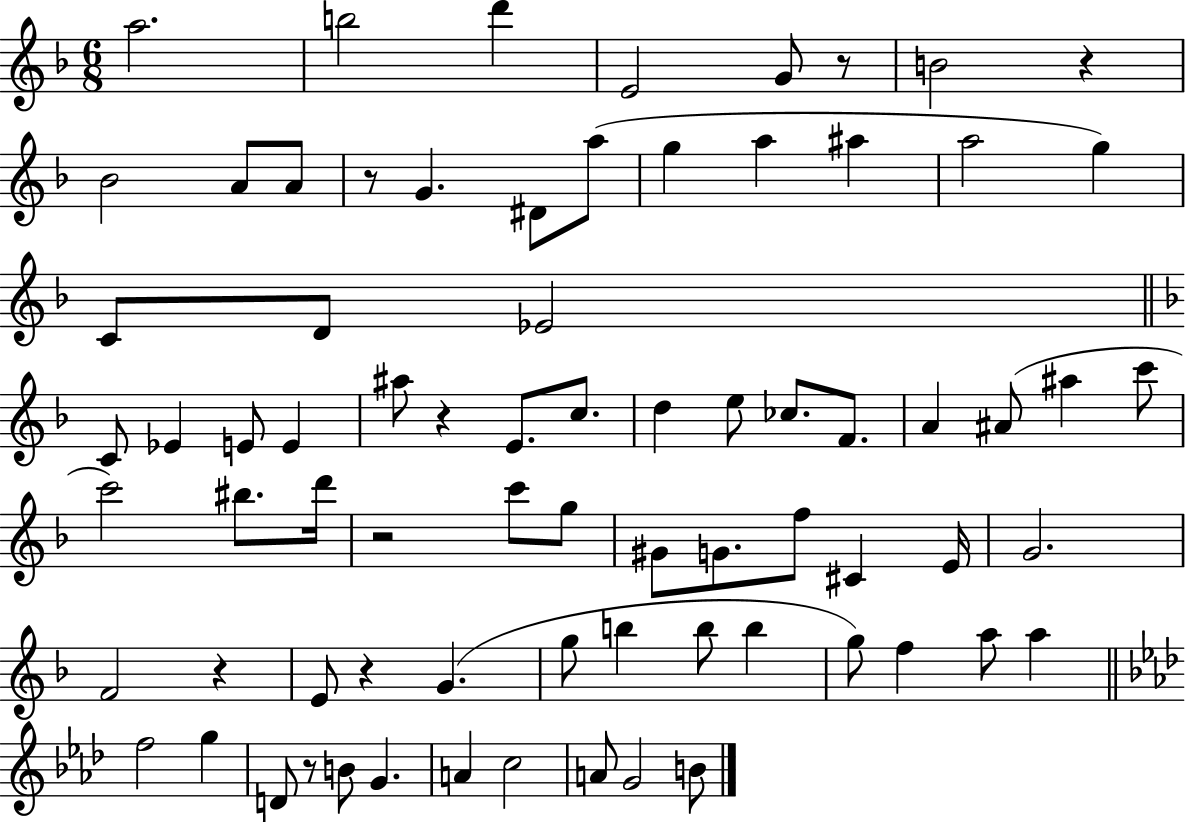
A5/h. B5/h D6/q E4/h G4/e R/e B4/h R/q Bb4/h A4/e A4/e R/e G4/q. D#4/e A5/e G5/q A5/q A#5/q A5/h G5/q C4/e D4/e Eb4/h C4/e Eb4/q E4/e E4/q A#5/e R/q E4/e. C5/e. D5/q E5/e Cb5/e. F4/e. A4/q A#4/e A#5/q C6/e C6/h B#5/e. D6/s R/h C6/e G5/e G#4/e G4/e. F5/e C#4/q E4/s G4/h. F4/h R/q E4/e R/q G4/q. G5/e B5/q B5/e B5/q G5/e F5/q A5/e A5/q F5/h G5/q D4/e R/e B4/e G4/q. A4/q C5/h A4/e G4/h B4/e